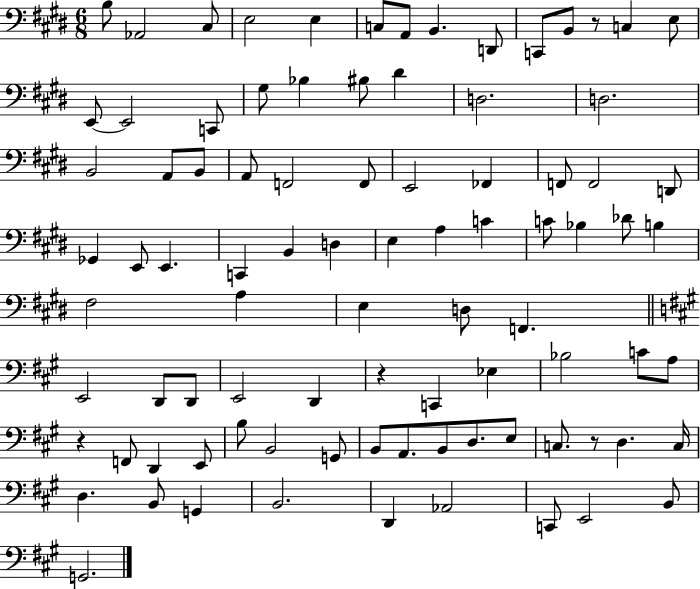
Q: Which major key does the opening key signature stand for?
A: E major